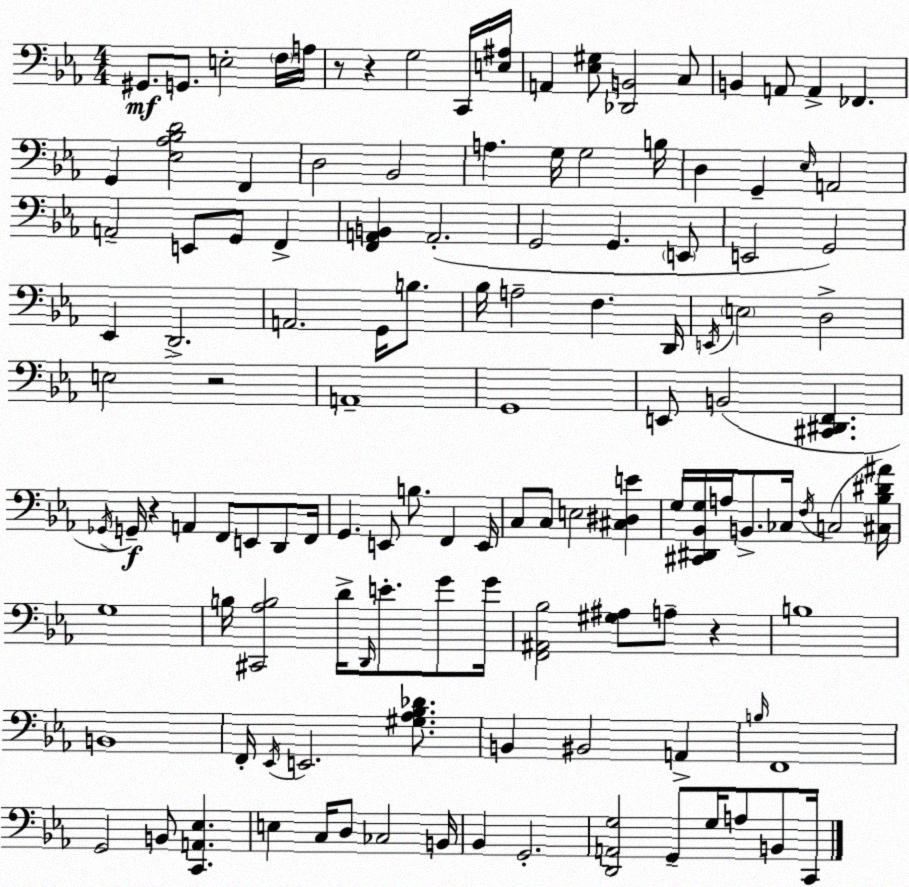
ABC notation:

X:1
T:
M:4/4
L:1/8
K:Cm clef=bass
!mf!^G,,3/2 =G,,3/2 .=E,4 F,/2 =A,/2 | z z2 G,4 C,,/2 [=E,^A,]/2 | =A,,2 [E,^G,] [_D,,=B,,]4 C, | =B,,2 =A,, !accent!=A,,2 _F,,3 |
G,,2 [E,A,B,D]4 F,,2 | D,4 B,,4 | =A,3 G,/2 G,4 =B,/2 | D,2 !tenuto!G,,2 {E,/2} =A,,4 |
!tenuto!=A,,4 =E,, G,, !accent!F,,2 | [F,,=A,,=B,,]2 (.=A,,6 | G,,4 G,,3 =E,, | =E,,4 G,,4) |
E,,2 !accent!D,,6 | =A,,6 G,,/2 =B,3/2 | B,/2 !tenuto!=A,4 F,3 D,,/2 | {/=E,,/2} =E,4 !accent!D,4 |
=E,4 z4 | !tenuto!=A,,8 | G,,8 | =E,, (=B,,4 [^C,,^D,,F,,]3 |
{/_G,,/2} !f!!tenuto!=G,,/2) z2 =A,,2 F,, =E,, D,, F,,/2 | G,,3 =E,, =B,3/2 F,,2 =E,,/2 | C, C, =E,4 [^C,^D,=E]2 | G,/2 [^C,,^D,,B,,G,]/2 =A,/2 !accent!=B,,3/2 _C,/2 {/F,/2} (=C,4 [^C,_B,^D^A]/2) |
G,8 | =B,/2 [^C,,A,=B,]4 !accent!D/2 {D,,/2} .=E3/2 G G/2 | [F,,^A,,B,]4 [^G,^A,] !tenuto!=A, z2 | =B,8 |
=B,,8 | .F,,/2 {/E,,/2} =E,,6 [^G,A,B,_D]3/2 | =B,,2 ^B,,4 !accent!=A,,2 | {=B,/2} F,,8 |
G,,4 =B,, [C,,=A,,E,]3 | =E,2 C,/2 D, _C,4 =B,,/2 | B,,2 .G,,6 | [D,,=A,,G,]4 !tenuto!G,, G,/2 =A, =B,, C,,/2 |]